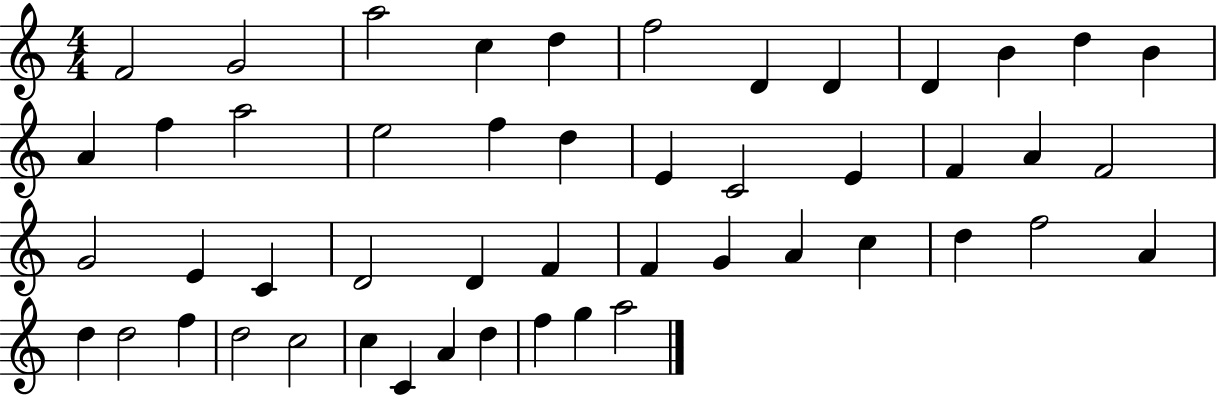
{
  \clef treble
  \numericTimeSignature
  \time 4/4
  \key c \major
  f'2 g'2 | a''2 c''4 d''4 | f''2 d'4 d'4 | d'4 b'4 d''4 b'4 | \break a'4 f''4 a''2 | e''2 f''4 d''4 | e'4 c'2 e'4 | f'4 a'4 f'2 | \break g'2 e'4 c'4 | d'2 d'4 f'4 | f'4 g'4 a'4 c''4 | d''4 f''2 a'4 | \break d''4 d''2 f''4 | d''2 c''2 | c''4 c'4 a'4 d''4 | f''4 g''4 a''2 | \break \bar "|."
}